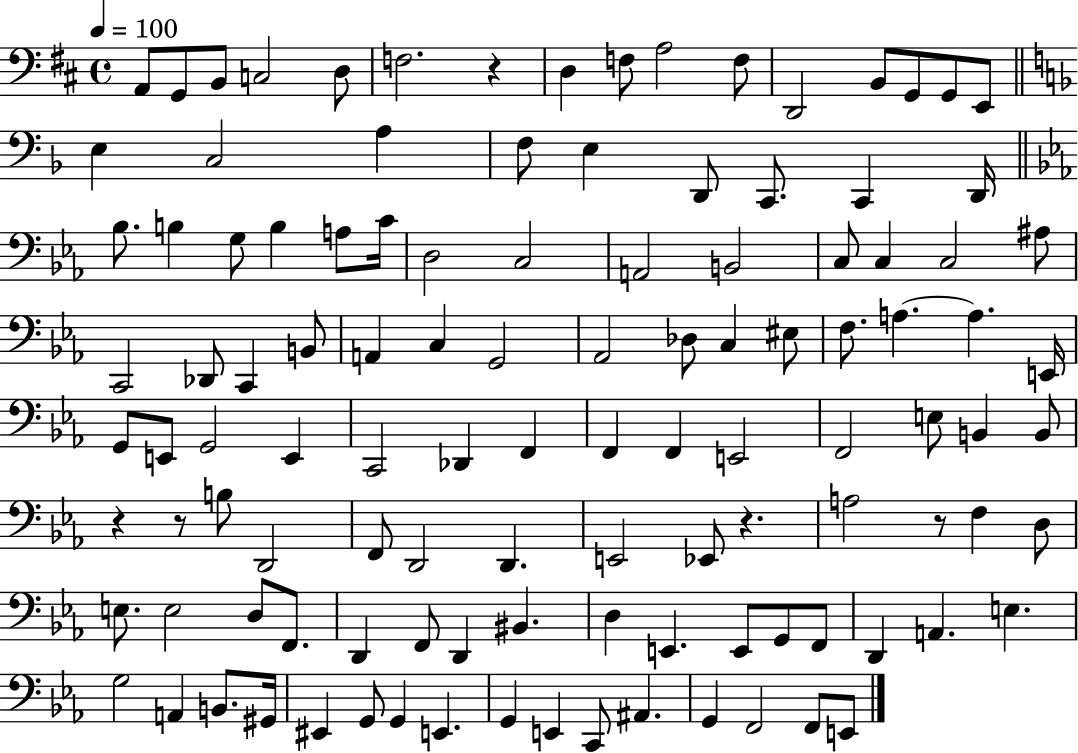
{
  \clef bass
  \time 4/4
  \defaultTimeSignature
  \key d \major
  \tempo 4 = 100
  a,8 g,8 b,8 c2 d8 | f2. r4 | d4 f8 a2 f8 | d,2 b,8 g,8 g,8 e,8 | \break \bar "||" \break \key d \minor e4 c2 a4 | f8 e4 d,8 c,8. c,4 d,16 | \bar "||" \break \key ees \major bes8. b4 g8 b4 a8 c'16 | d2 c2 | a,2 b,2 | c8 c4 c2 ais8 | \break c,2 des,8 c,4 b,8 | a,4 c4 g,2 | aes,2 des8 c4 eis8 | f8. a4.~ a4. e,16 | \break g,8 e,8 g,2 e,4 | c,2 des,4 f,4 | f,4 f,4 e,2 | f,2 e8 b,4 b,8 | \break r4 r8 b8 d,2 | f,8 d,2 d,4. | e,2 ees,8 r4. | a2 r8 f4 d8 | \break e8. e2 d8 f,8. | d,4 f,8 d,4 bis,4. | d4 e,4. e,8 g,8 f,8 | d,4 a,4. e4. | \break g2 a,4 b,8. gis,16 | eis,4 g,8 g,4 e,4. | g,4 e,4 c,8 ais,4. | g,4 f,2 f,8 e,8 | \break \bar "|."
}